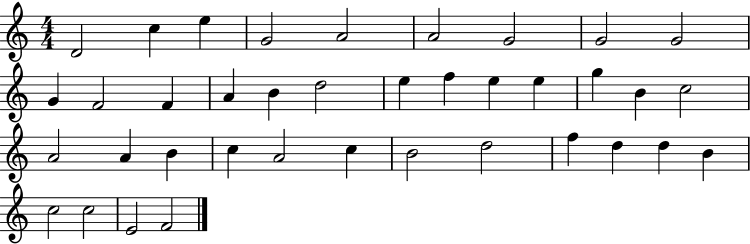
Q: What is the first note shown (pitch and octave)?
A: D4